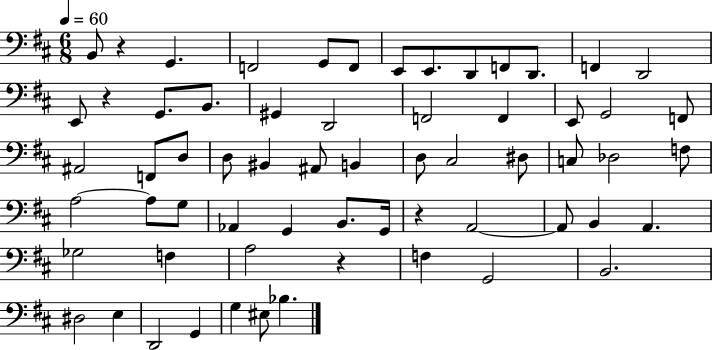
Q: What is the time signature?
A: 6/8